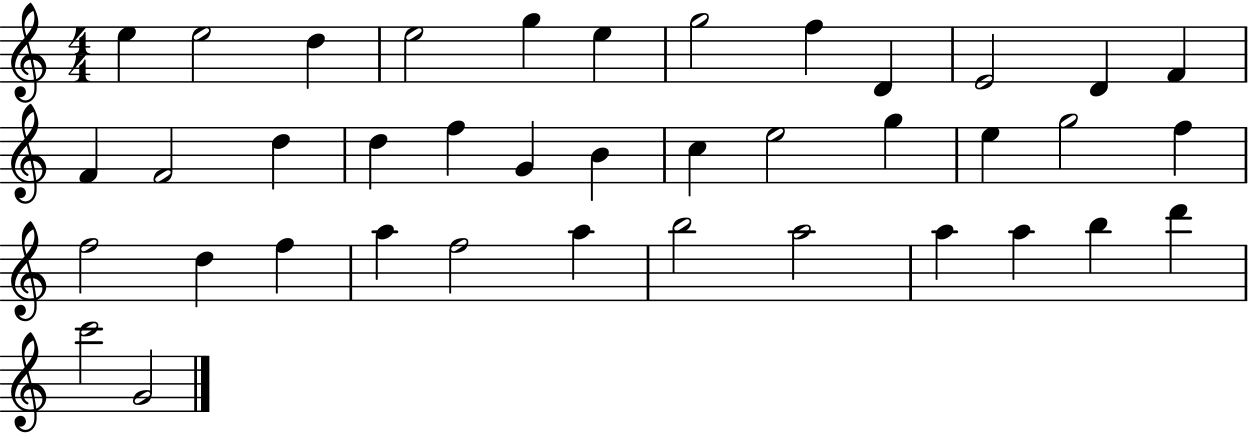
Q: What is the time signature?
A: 4/4